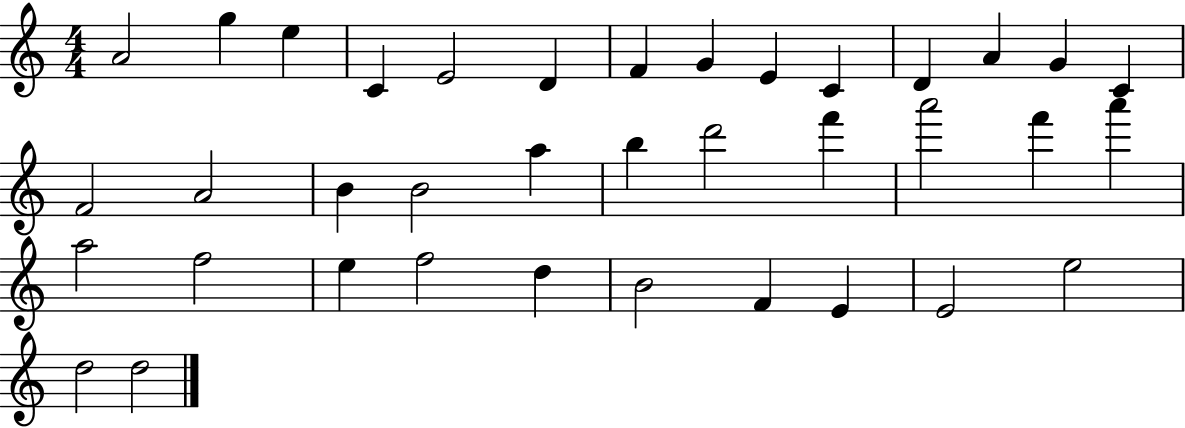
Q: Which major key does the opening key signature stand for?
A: C major